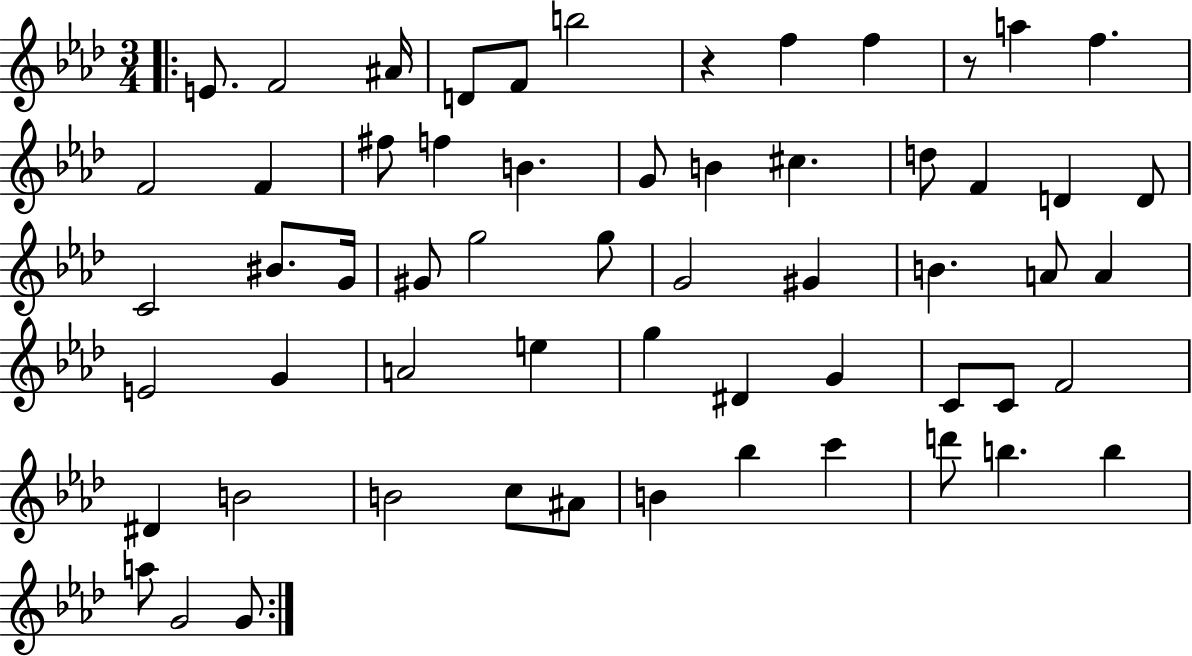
{
  \clef treble
  \numericTimeSignature
  \time 3/4
  \key aes \major
  \repeat volta 2 { \bar ".|:" e'8. f'2 ais'16 | d'8 f'8 b''2 | r4 f''4 f''4 | r8 a''4 f''4. | \break f'2 f'4 | fis''8 f''4 b'4. | g'8 b'4 cis''4. | d''8 f'4 d'4 d'8 | \break c'2 bis'8. g'16 | gis'8 g''2 g''8 | g'2 gis'4 | b'4. a'8 a'4 | \break e'2 g'4 | a'2 e''4 | g''4 dis'4 g'4 | c'8 c'8 f'2 | \break dis'4 b'2 | b'2 c''8 ais'8 | b'4 bes''4 c'''4 | d'''8 b''4. b''4 | \break a''8 g'2 g'8 | }
}